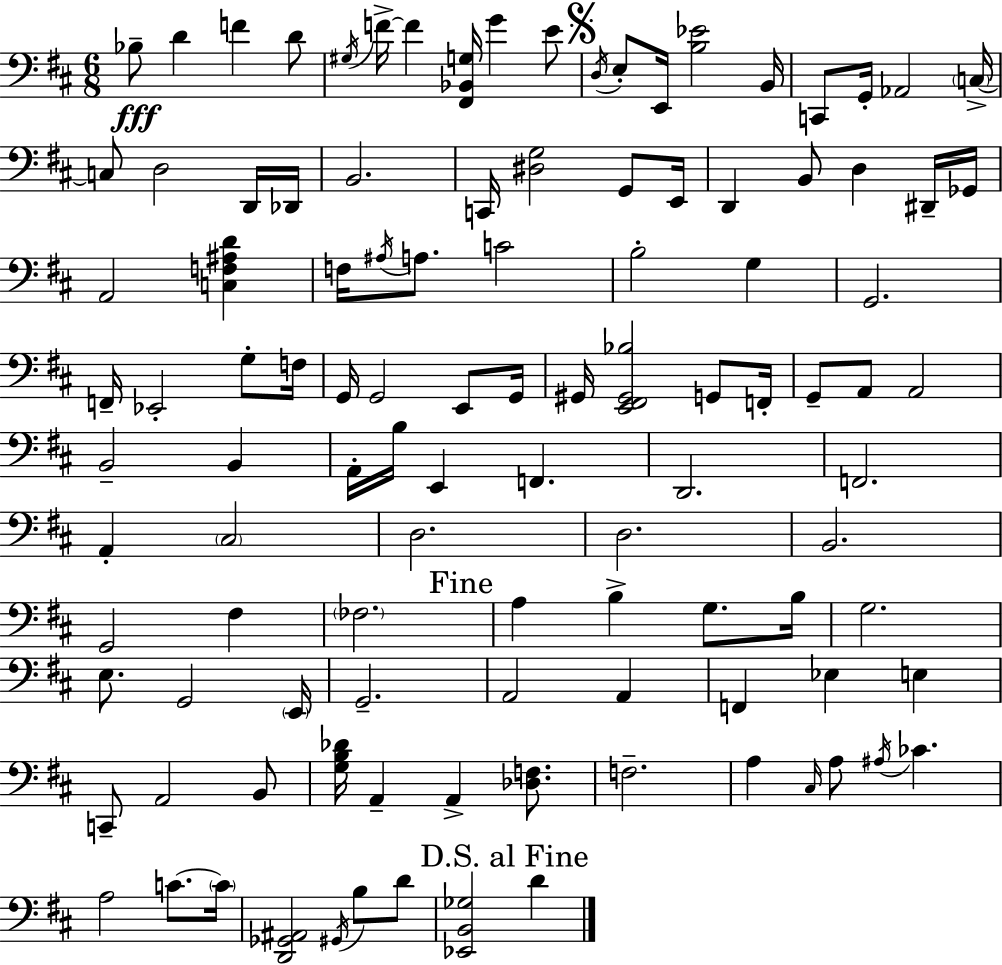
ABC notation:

X:1
T:
M:6/8
L:1/8
K:D clef=bass
!fff!!tenuto!_B, D2 =F2 D | {/^G,/2} !accent!=F/2- =F2 [^F,,_B,,=G,]/2 =G2 E !segno!| {/D,/2} .E, E,,/2 [B,_E]4 B,,/2 | =C,, .G,,/2 _A,,4 !accent!=C,/2- |
=C, D,4 D,,/2 _D,,/2 | B,,6 | =C,,/2 [^D,G,]4 G,, E,,/2 | D,,2 B,, D,2 !tenuto!^D,,/2 _G,,/2 |
A,,4 [=C,=F,^A,D]2 | =F,/2 {/^A,/2} =A,3/2 =C4 | .B,4 G,2 | G,,6 |
!tenuto!=F,,/2 ._E,,4 .G, =F,/2 | G,,/2 G,,4 E,, G,,/2 | ^G,,/2 [E,,F,,^G,,_B,]4 =G,, .=F,,/2 | !tenuto!G,, A,, A,,4 |
!tenuto!B,,4 B,,2 | .A,,/2 B,/2 E,,2 =F,,3 | D,,6 | =F,,6 |
.A,,2 C,4 | D,6 | D,6 | B,,6 |
G,,4 F,2 | _F,6 "^Fine"| A,2 !accent!B,2 G,3/2 B,/2 | G,6 |
E,3/2 G,,4 E,,/2 | !tenuto!G,,6 | A,,4 A,,2 | =F,,2 _E,2 =E,2 |
!tenuto!=C,, A,,4 B,, | [G,B,_D]/2 !tenuto!A,,2 !accent!A,,2 [_D,=F,]3/2 | !tenuto!=F,6 | A,2 {C,/2} A, {/^A,/2} _C3 |
A,4 =C3/2- =C/2 | [D,,_G,,^A,,]4 {/^G,,/2} B, D | [_E,,B,,_G,]4 D2 "^D.S. al Fine"|]